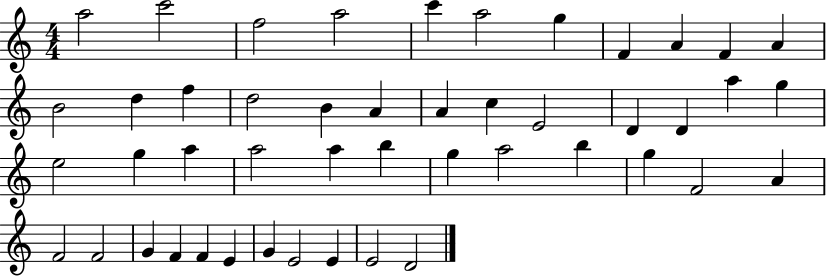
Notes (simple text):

A5/h C6/h F5/h A5/h C6/q A5/h G5/q F4/q A4/q F4/q A4/q B4/h D5/q F5/q D5/h B4/q A4/q A4/q C5/q E4/h D4/q D4/q A5/q G5/q E5/h G5/q A5/q A5/h A5/q B5/q G5/q A5/h B5/q G5/q F4/h A4/q F4/h F4/h G4/q F4/q F4/q E4/q G4/q E4/h E4/q E4/h D4/h